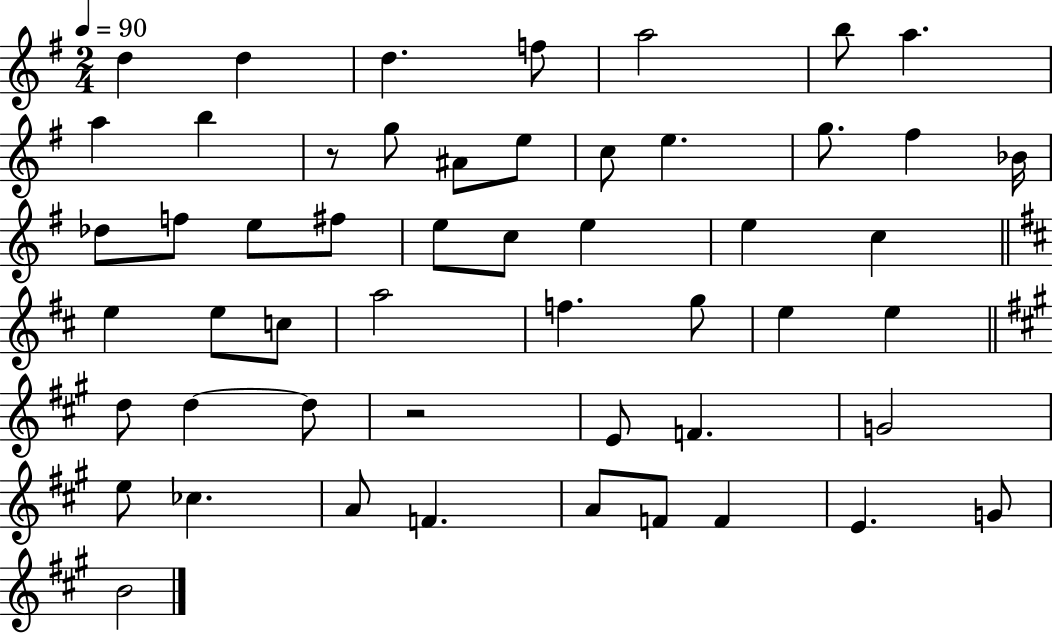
X:1
T:
M:2/4
L:1/8
Q:1/4=90
K:G
d2 d2 | d3 =f | a4 | b a3 |
a2 b2 | z g ^A e | c e3 | g3/2 f2 _B/2 |
_d =f e ^f | e c e2 | e2 c2 ||
K:Bm
e2 e =c | a4 | =f3 g | e2 e2 ||
K:A
d d2- d | z4 | E =F3 | =G4 |
e _c3 | A =F3 | A =F =F2 | E3 =G |
B4 |]